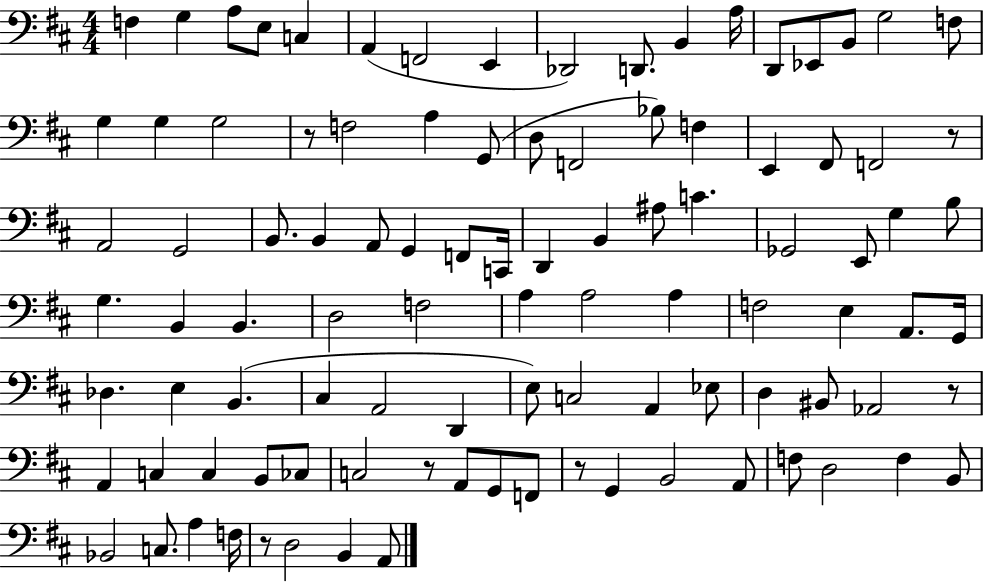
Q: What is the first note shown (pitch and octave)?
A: F3